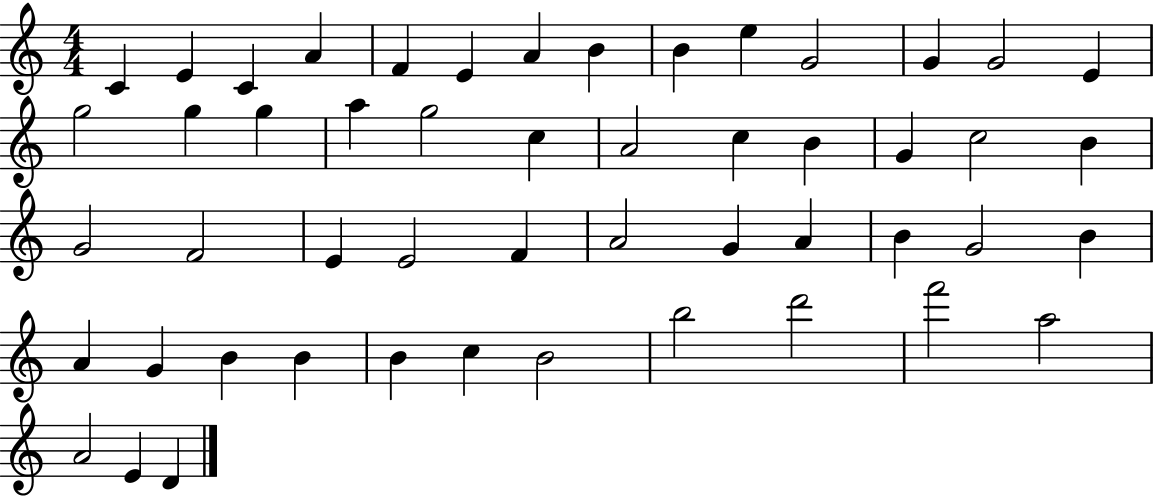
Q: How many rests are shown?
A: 0